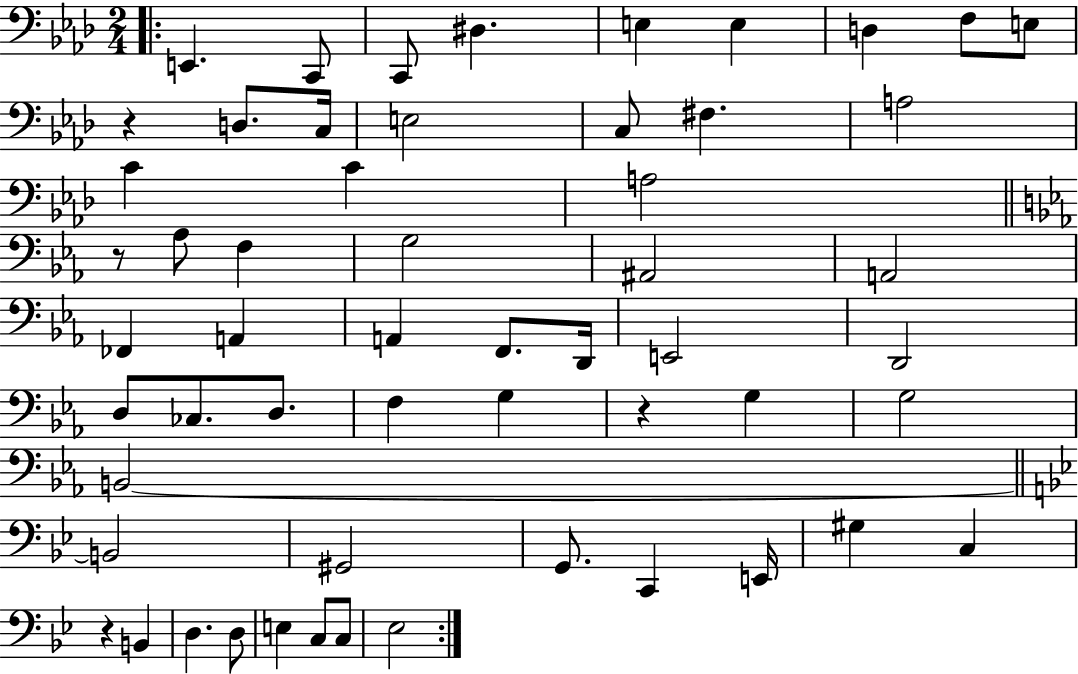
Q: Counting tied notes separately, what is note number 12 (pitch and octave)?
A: E3